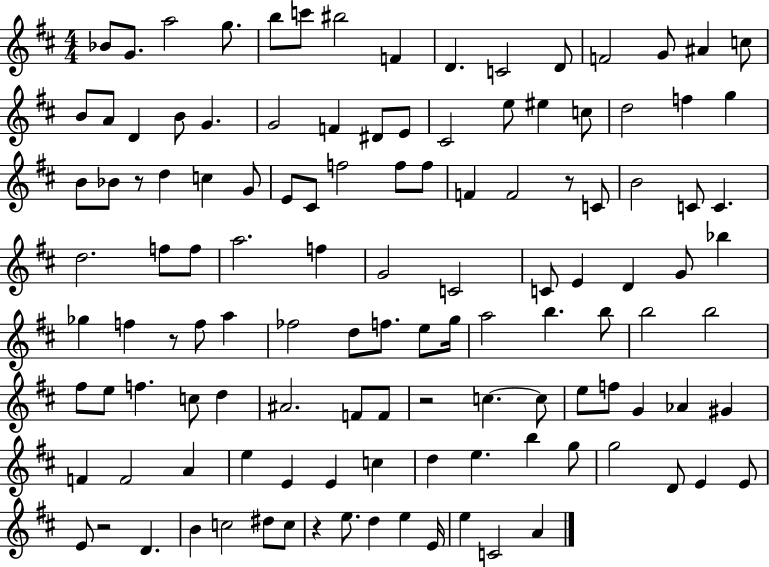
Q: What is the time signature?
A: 4/4